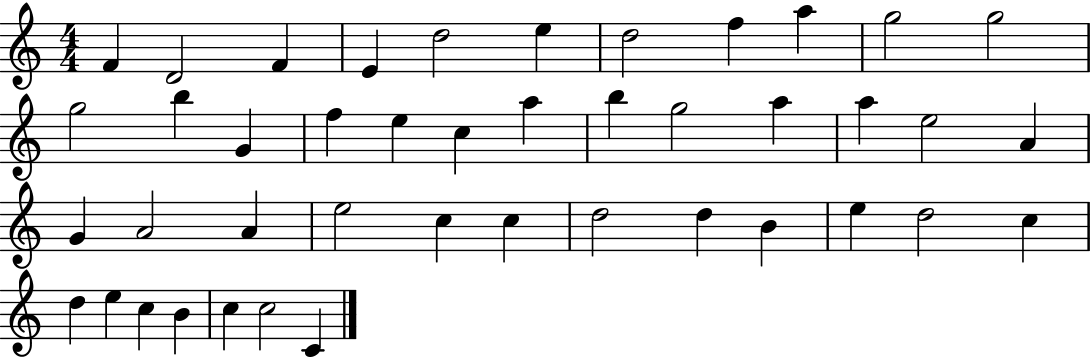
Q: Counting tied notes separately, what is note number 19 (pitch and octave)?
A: B5